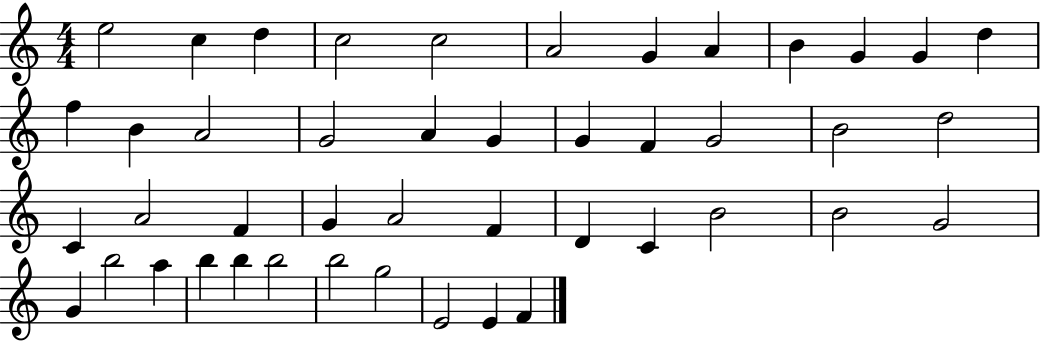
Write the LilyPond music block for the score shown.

{
  \clef treble
  \numericTimeSignature
  \time 4/4
  \key c \major
  e''2 c''4 d''4 | c''2 c''2 | a'2 g'4 a'4 | b'4 g'4 g'4 d''4 | \break f''4 b'4 a'2 | g'2 a'4 g'4 | g'4 f'4 g'2 | b'2 d''2 | \break c'4 a'2 f'4 | g'4 a'2 f'4 | d'4 c'4 b'2 | b'2 g'2 | \break g'4 b''2 a''4 | b''4 b''4 b''2 | b''2 g''2 | e'2 e'4 f'4 | \break \bar "|."
}